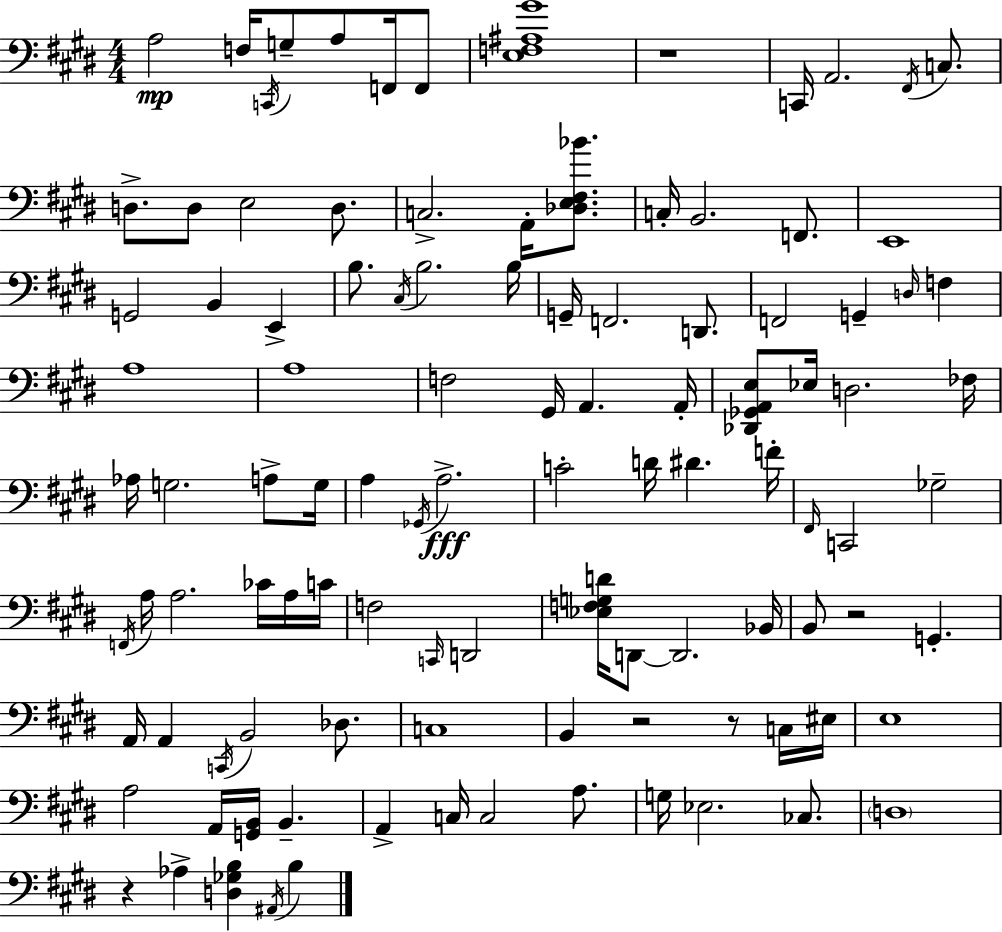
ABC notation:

X:1
T:
M:4/4
L:1/8
K:E clef=bass
!mp!A,4 =F,/2 {/=C,,/2} !tenuto!=G, A, =F,,/2 =F,, | [E,=F,^A,G]8 | z8 | =C,,/2 A,,6 {/F,,/2} =C,3/2 |
!accent!=D,3/2 =D, E,4 =D,3/2 | !accent!=C,6 .A,,/2 [_D,E,F,_B]3/2 | .=C,/2 B,,6 =F,,3/2 | E,,8 |
=G,,4 B,,2 !accent!E,,2 | B,3/2 {/C,/2} B,6 B,/2 | !tenuto!=G,,/2 =F,,6 =D,,3/2 | =F,,4 !tenuto!=G,,2 {=D,/2} =F,2 |
A,8 | A,8 | =F,4 G,,/2 A,,3 .A,,/2 | [_D,,_G,,A,,E,] _E,/2 =D,6 _F,/2 |
_A,/2 =G,6 !accent!=A, =G,/2 | A,2 {/_G,,/2} !fff!!accent!A,6 | .=C4 =D/2 ^D3 .=F/2 | {F,,/2} =C,,4 !tenuto!_G,4 |
{/=F,,/2} A,/2 A,6 _C/2 A,/2 =C/2 | =F,4 {=C,,/2} =D,,4 | [_E,=F,=G,=D]/2 =D,,- =D,,6 _B,,/2 | B,, z4 .=G,,3 |
A,,/2 A,,2 {/=C,,/2} B,,4 _D,3/2 | =C,8 | B,,2 z4 z =C,/2 ^E,/2 | E,8 |
A,4 A,,/2 [=G,,B,,]/2 !tenuto!B,,3 | !accent!A,,2 =C,/2 =C,4 A,3/2 | =G,/2 _E,6 _C,3/2 | =D,8 |
z2 !accent!_A,2 [=D,_G,B,]2 {/^A,,/2} B,2 |]